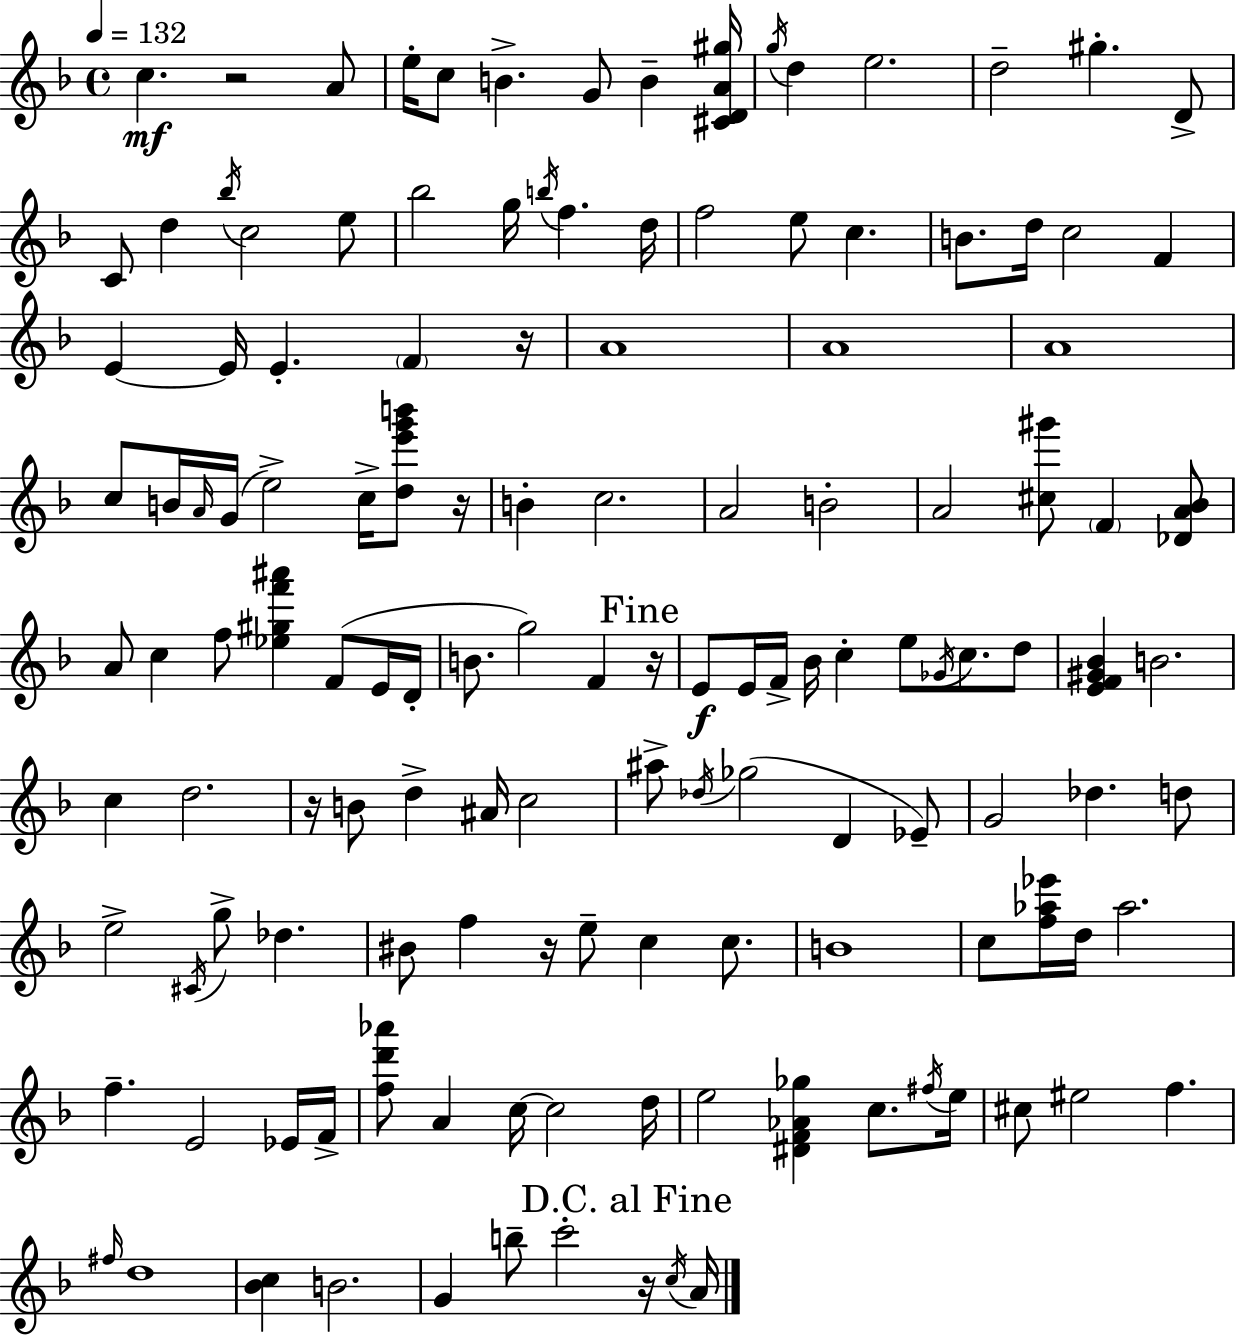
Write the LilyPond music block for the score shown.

{
  \clef treble
  \time 4/4
  \defaultTimeSignature
  \key f \major
  \tempo 4 = 132
  c''4.\mf r2 a'8 | e''16-. c''8 b'4.-> g'8 b'4-- <cis' d' a' gis''>16 | \acciaccatura { g''16 } d''4 e''2. | d''2-- gis''4.-. d'8-> | \break c'8 d''4 \acciaccatura { bes''16 } c''2 e''8 | bes''2 g''16 \acciaccatura { b''16 } f''4. d''16 | f''2 e''8 c''4. | b'8. d''16 c''2 f'4 | \break e'4~ e'16 e'4.-. \parenthesize f'4 r16 | a'1 | a'1 | a'1 | \break c''8 b'16 \grace { a'16 }( g'16 e''2->) c''16-> <d'' e''' g''' b'''>8 r16 | b'4-. c''2. | a'2 b'2-. | a'2 <cis'' gis'''>8 \parenthesize f'4 <des' a' bes'>8 | \break a'8 c''4 f''8 <ees'' gis'' f''' ais'''>4 f'8( e'16 d'16-. | b'8. g''2) f'4 r16 | \once \override Score.RehearsalMark.break-visibility = #begin-of-line-invisible \once \override Score.RehearsalMark.self-alignment-X = #RIGHT \mark "Fine" e'8\f e'16 f'16-> bes'16 c''4-. e''8 \acciaccatura { ges'16 } c''8. d''8 | <e' f' gis' bes'>4 b'2. | \break c''4 d''2. | r16 b'8 d''4-> ais'16 c''2 | ais''8-> \acciaccatura { des''16 }( ges''2 d'4 ees'8--) | g'2 des''4. d''8 | \break e''2-> \acciaccatura { cis'16 } g''8-> des''4. | bis'8 f''4 r16 e''8-- c''4 c''8. | b'1 | c''8 <f'' aes'' ees'''>16 d''16 aes''2. | \break f''4.-- e'2 ees'16 f'16-> | <f'' d''' aes'''>8 a'4 c''16~ c''2 d''16 | e''2 <dis' f' aes' ges''>4 c''8. \acciaccatura { fis''16 } e''16 | cis''8 eis''2 f''4. | \break \grace { fis''16 } d''1 | <bes' c''>4 b'2. | g'4 b''8-- c'''2-. r16 \acciaccatura { c''16 } a'16 | \once \override Score.RehearsalMark.break-visibility = #begin-of-line-invisible \once \override Score.RehearsalMark.self-alignment-X = #RIGHT \mark "D.C. al Fine" \bar "|."
}